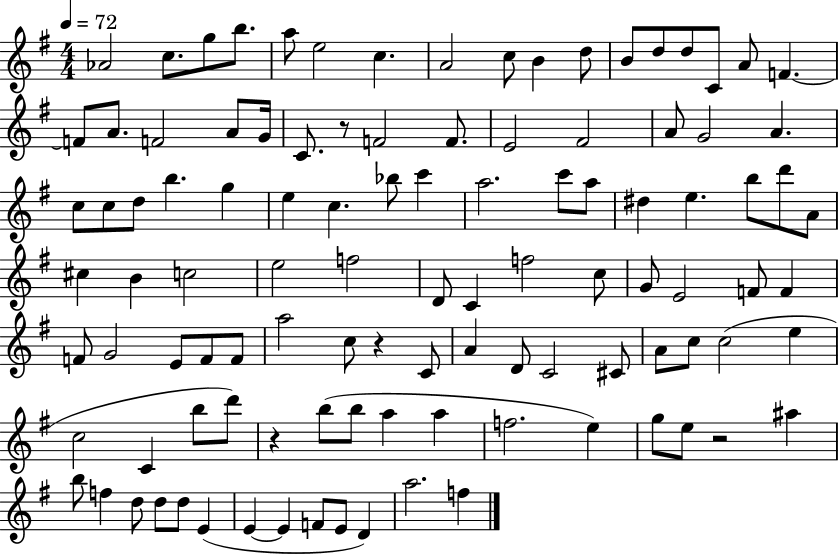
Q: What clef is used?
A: treble